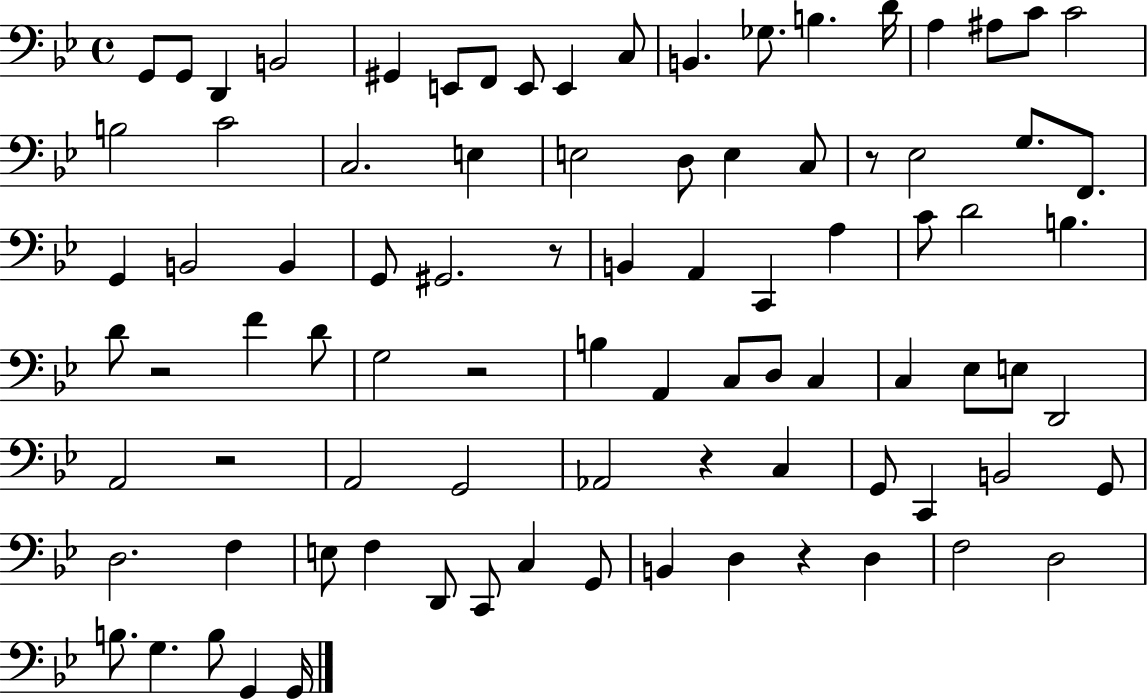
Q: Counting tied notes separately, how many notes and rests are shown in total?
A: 88